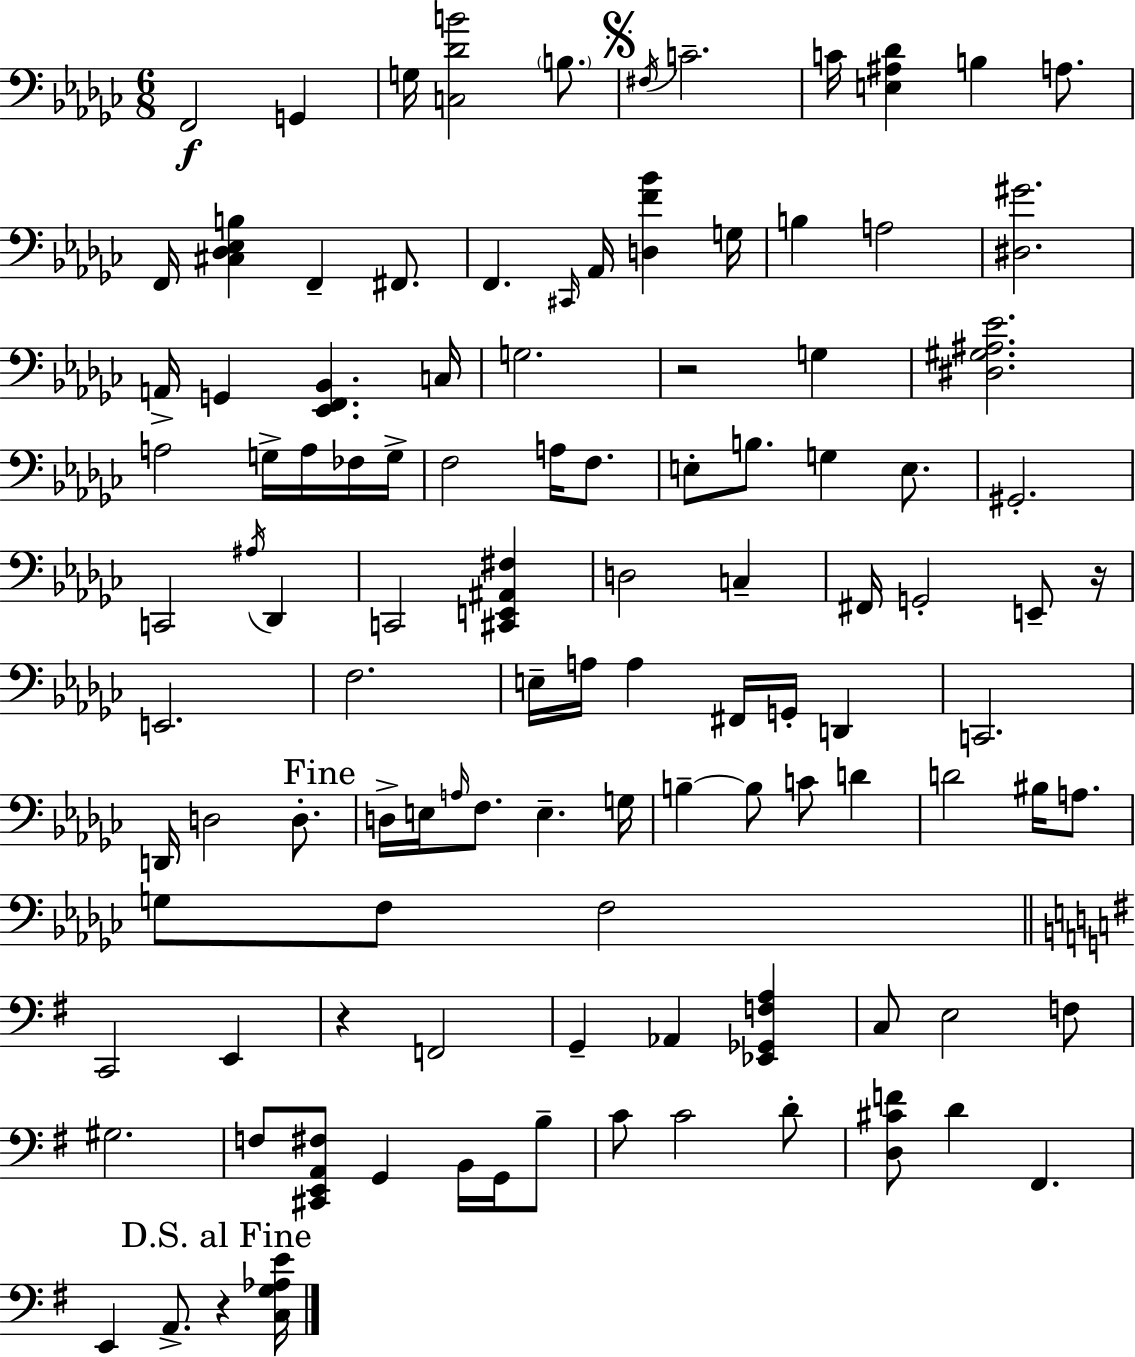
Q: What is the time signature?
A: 6/8